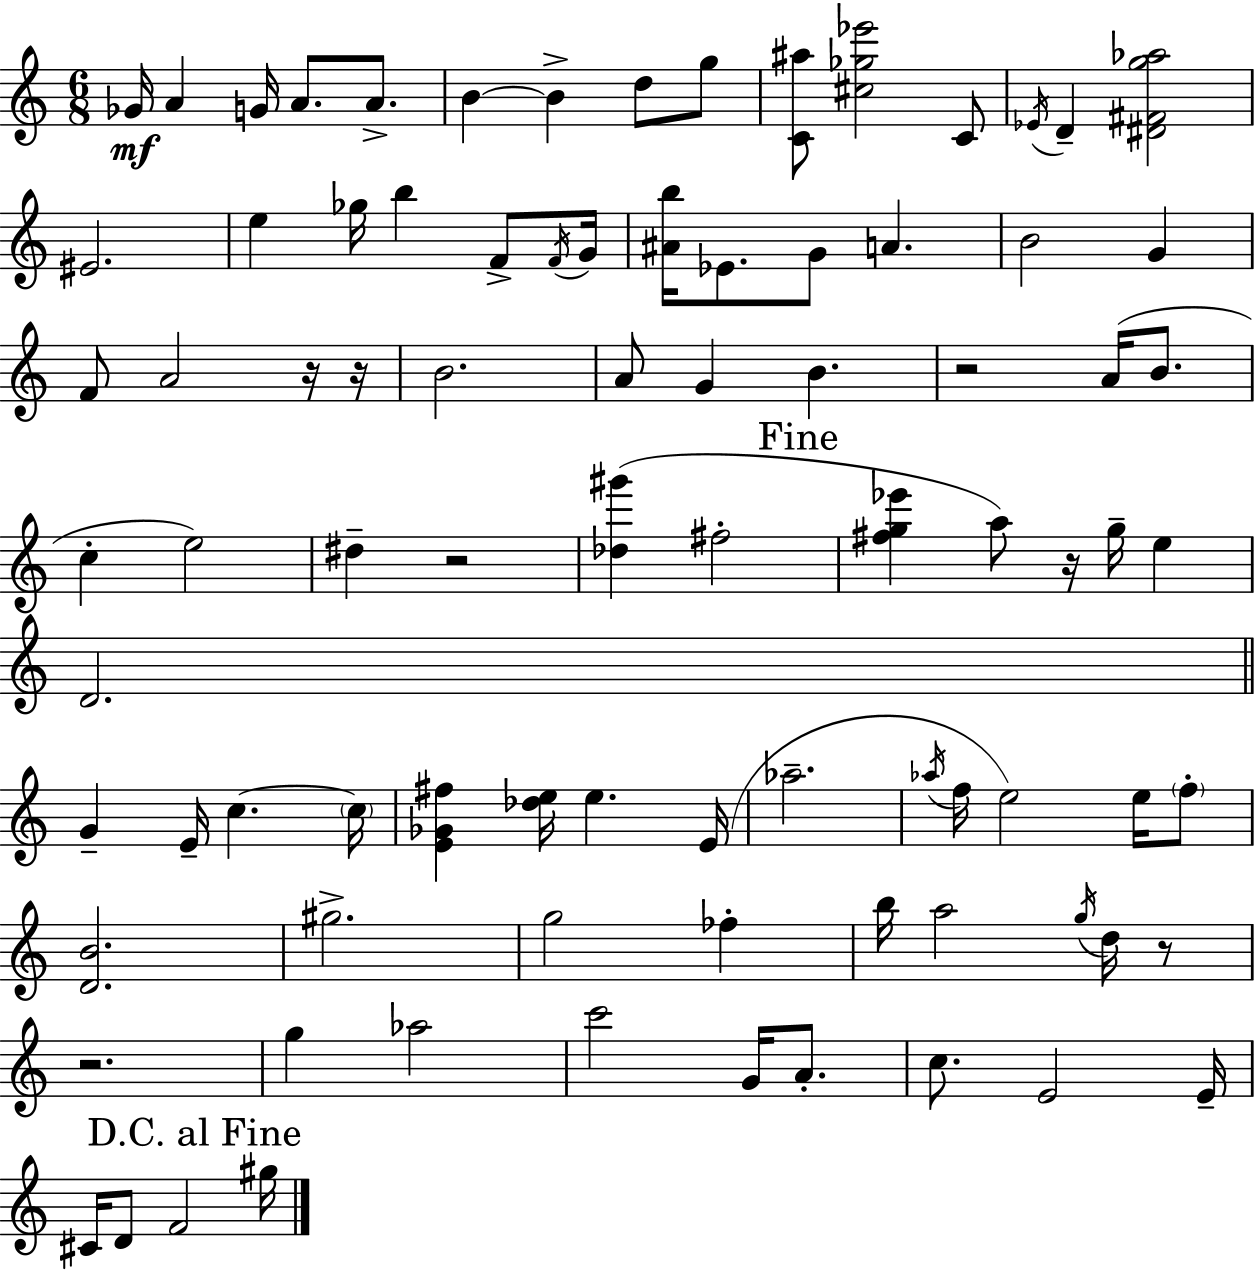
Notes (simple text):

Gb4/s A4/q G4/s A4/e. A4/e. B4/q B4/q D5/e G5/e [C4,A#5]/e [C#5,Gb5,Eb6]/h C4/e {Eb4/s} D4/q [D#4,F#4,G5,Ab5]/h E#4/h. E5/q Gb5/s B5/q F4/e {F4/s} G4/s [A#4,B5]/s Eb4/e. G4/e A4/q. B4/h G4/q F4/e A4/h R/s R/s B4/h. A4/e G4/q B4/q. R/h A4/s B4/e. C5/q E5/h D#5/q R/h [Db5,G#6]/q F#5/h [F#5,G5,Eb6]/q A5/e R/s G5/s E5/q D4/h. G4/q E4/s C5/q. C5/s [E4,Gb4,F#5]/q [Db5,E5]/s E5/q. E4/s Ab5/h. {Ab5/s} F5/s E5/h E5/s F5/e [D4,B4]/h. G#5/h. G5/h Fb5/q B5/s A5/h {G5/s} D5/s R/e R/h. G5/q Ab5/h C6/h G4/s A4/e. C5/e. E4/h E4/s C#4/s D4/e F4/h G#5/s